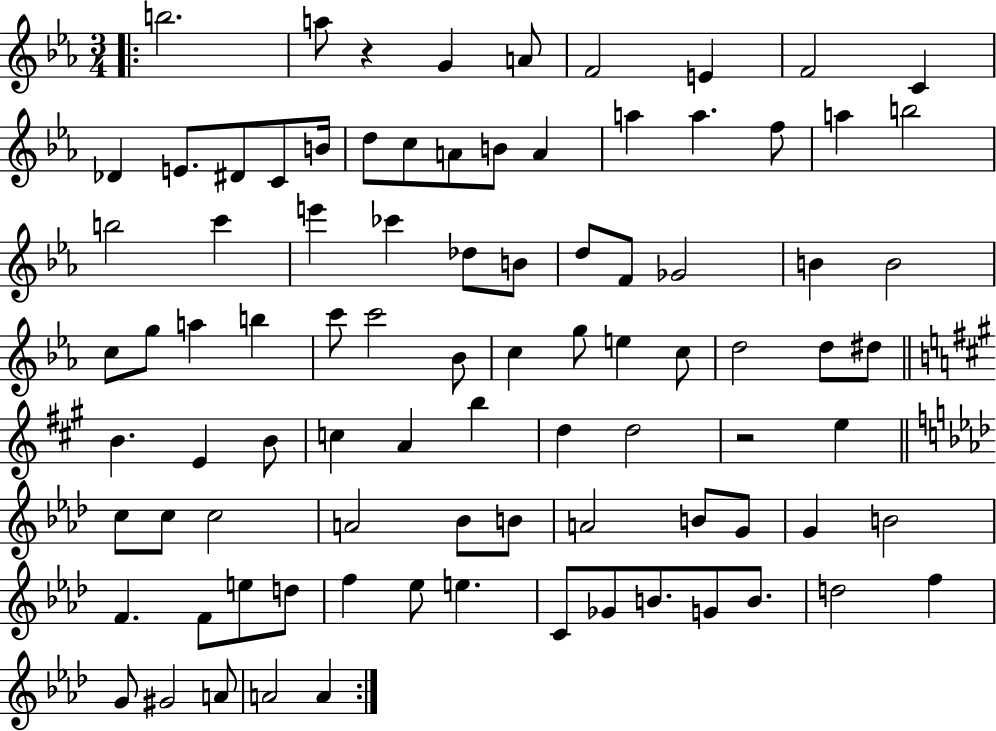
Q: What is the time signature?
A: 3/4